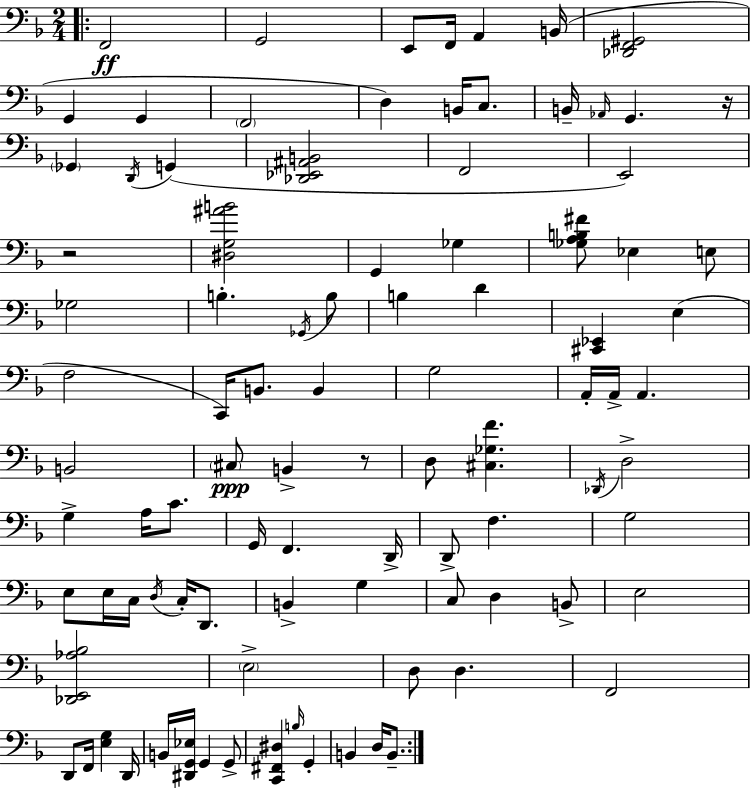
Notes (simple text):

F2/h G2/h E2/e F2/s A2/q B2/s [Db2,F2,G#2]/h G2/q G2/q F2/h D3/q B2/s C3/e. B2/s {Ab2/s} G2/q. R/s Gb2/q {D2/s} G2/q [Db2,Eb2,A#2,B2]/h F2/h E2/h R/h [D#3,G3,A#4,B4]/h G2/q Gb3/q [Gb3,A3,B3,F#4]/e Eb3/q E3/e Gb3/h B3/q. {Gb2/s} B3/e B3/q D4/q [C#2,Eb2]/q E3/q F3/h C2/s B2/e. B2/q G3/h A2/s A2/s A2/q. B2/h C#3/e B2/q R/e D3/e [C#3,Gb3,F4]/q. {Db2/s} D3/h G3/q A3/s C4/e. G2/s F2/q. D2/s D2/e F3/q. G3/h E3/e E3/s C3/s {D3/s} C3/s D2/e. B2/q G3/q C3/e D3/q B2/e E3/h [Db2,E2,Ab3,Bb3]/h E3/h D3/e D3/q. F2/h D2/e F2/s [E3,G3]/q D2/s B2/s [D#2,G2,Eb3]/s G2/q G2/e [C2,F#2,D#3]/q {B3/s} G2/q B2/q D3/s B2/e.